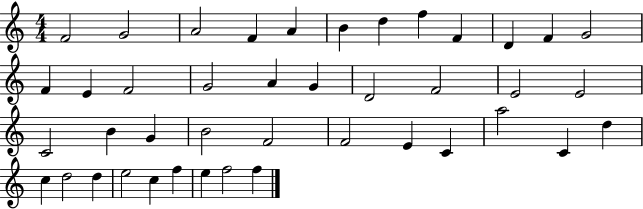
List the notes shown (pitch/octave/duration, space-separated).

F4/h G4/h A4/h F4/q A4/q B4/q D5/q F5/q F4/q D4/q F4/q G4/h F4/q E4/q F4/h G4/h A4/q G4/q D4/h F4/h E4/h E4/h C4/h B4/q G4/q B4/h F4/h F4/h E4/q C4/q A5/h C4/q D5/q C5/q D5/h D5/q E5/h C5/q F5/q E5/q F5/h F5/q